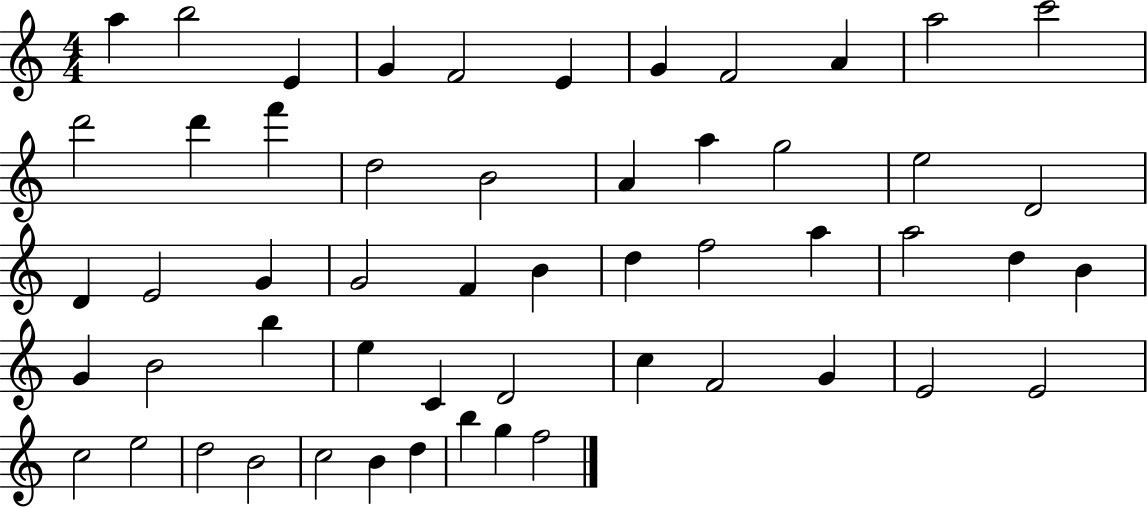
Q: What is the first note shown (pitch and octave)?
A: A5